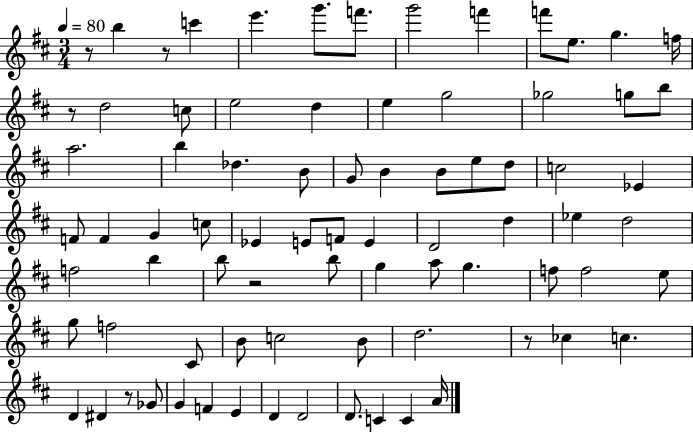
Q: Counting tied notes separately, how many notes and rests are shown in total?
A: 80